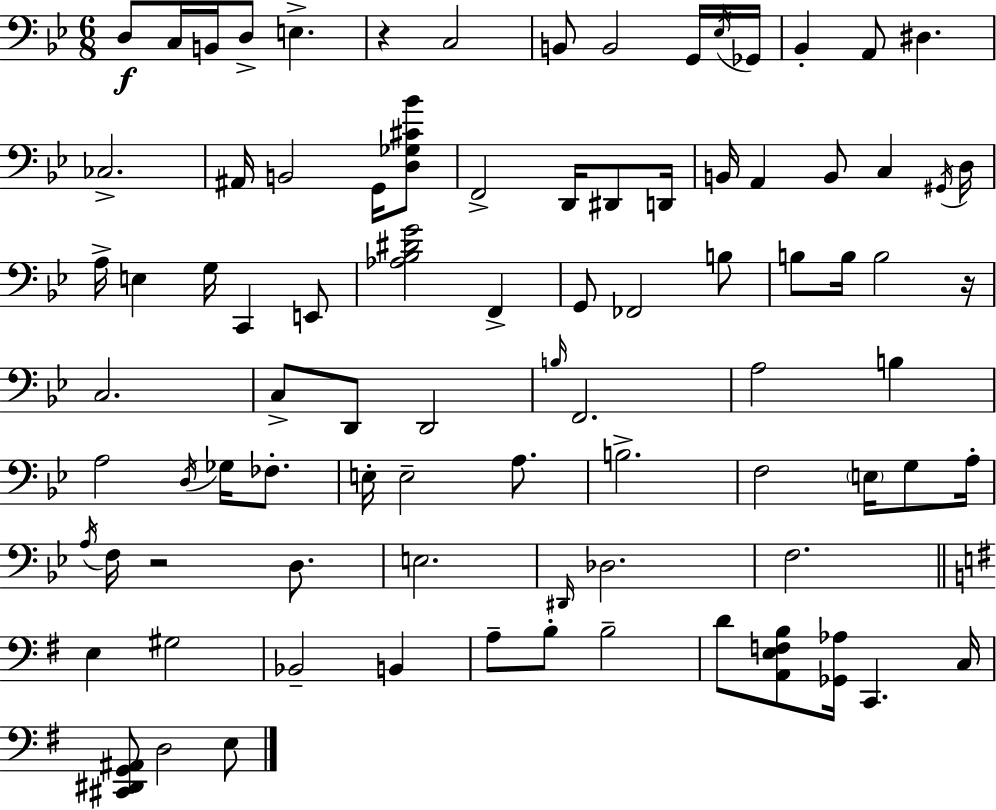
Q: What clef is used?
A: bass